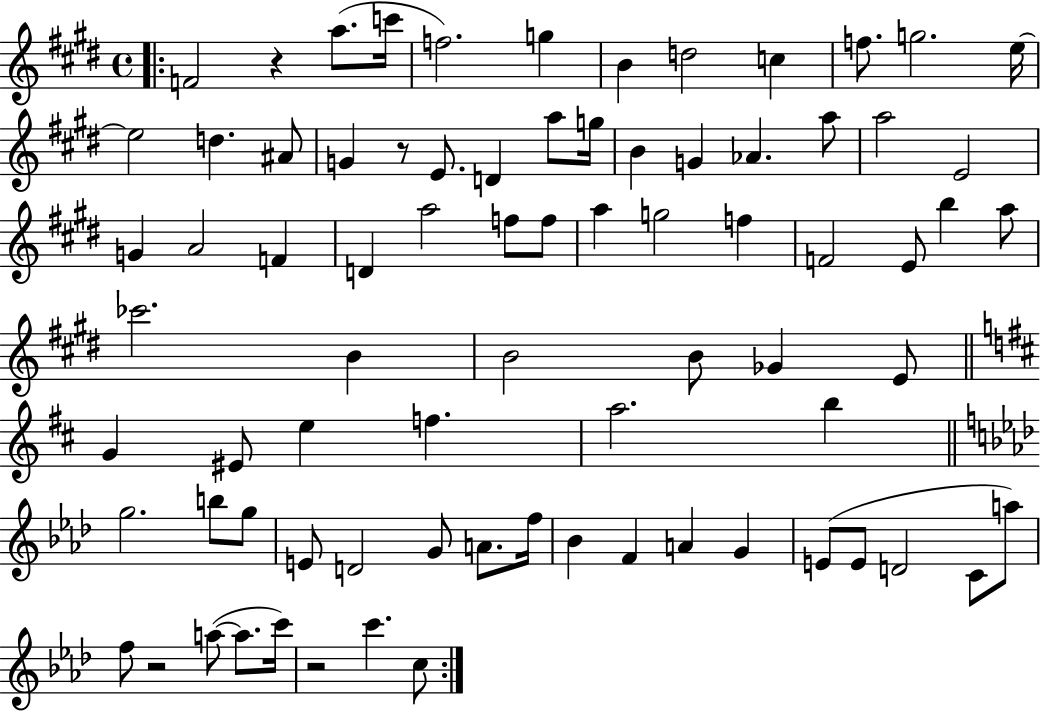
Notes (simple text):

F4/h R/q A5/e. C6/s F5/h. G5/q B4/q D5/h C5/q F5/e. G5/h. E5/s E5/h D5/q. A#4/e G4/q R/e E4/e. D4/q A5/e G5/s B4/q G4/q Ab4/q. A5/e A5/h E4/h G4/q A4/h F4/q D4/q A5/h F5/e F5/e A5/q G5/h F5/q F4/h E4/e B5/q A5/e Cb6/h. B4/q B4/h B4/e Gb4/q E4/e G4/q E#4/e E5/q F5/q. A5/h. B5/q G5/h. B5/e G5/e E4/e D4/h G4/e A4/e. F5/s Bb4/q F4/q A4/q G4/q E4/e E4/e D4/h C4/e A5/e F5/e R/h A5/e A5/e. C6/s R/h C6/q. C5/e